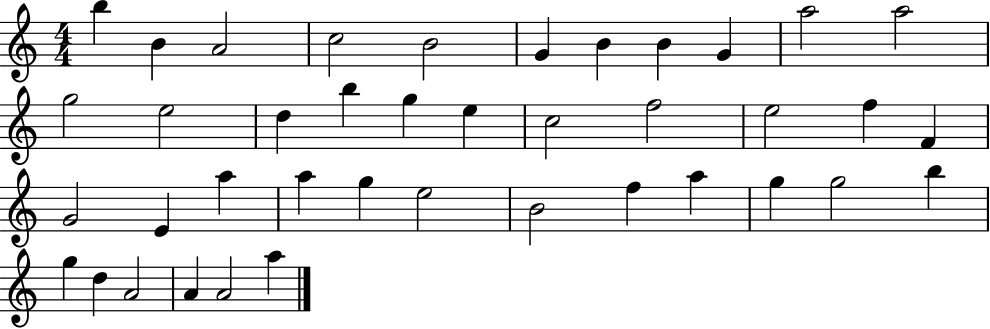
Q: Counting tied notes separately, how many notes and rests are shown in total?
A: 40